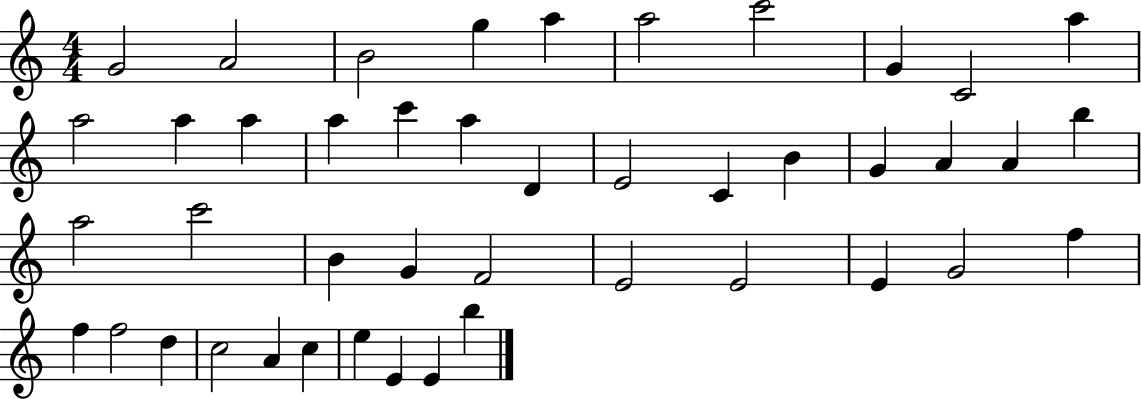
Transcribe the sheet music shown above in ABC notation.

X:1
T:
M:4/4
L:1/8
K:C
G4 A4 | B4 g2 a2 | a4 c'4 | G2 C4 a2 |
a4 a2 a2 | a2 c'2 a2 D2 | E4 C2 B2 | G2 A2 A2 b2 |
a4 c'4 | B2 G2 F4 | E4 E4 | E2 G4 f2 |
f2 f4 d2 | c4 A2 c2 | e2 E2 E2 b2 |]